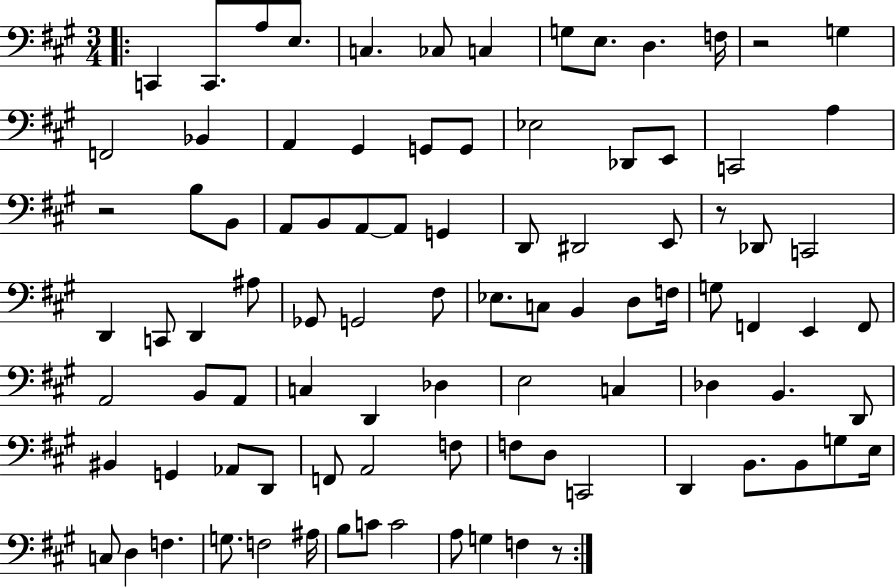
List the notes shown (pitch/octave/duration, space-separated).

C2/q C2/e. A3/e E3/e. C3/q. Cb3/e C3/q G3/e E3/e. D3/q. F3/s R/h G3/q F2/h Bb2/q A2/q G#2/q G2/e G2/e Eb3/h Db2/e E2/e C2/h A3/q R/h B3/e B2/e A2/e B2/e A2/e A2/e G2/q D2/e D#2/h E2/e R/e Db2/e C2/h D2/q C2/e D2/q A#3/e Gb2/e G2/h F#3/e Eb3/e. C3/e B2/q D3/e F3/s G3/e F2/q E2/q F2/e A2/h B2/e A2/e C3/q D2/q Db3/q E3/h C3/q Db3/q B2/q. D2/e B#2/q G2/q Ab2/e D2/e F2/e A2/h F3/e F3/e D3/e C2/h D2/q B2/e. B2/e G3/e E3/s C3/e D3/q F3/q. G3/e. F3/h A#3/s B3/e C4/e C4/h A3/e G3/q F3/q R/e